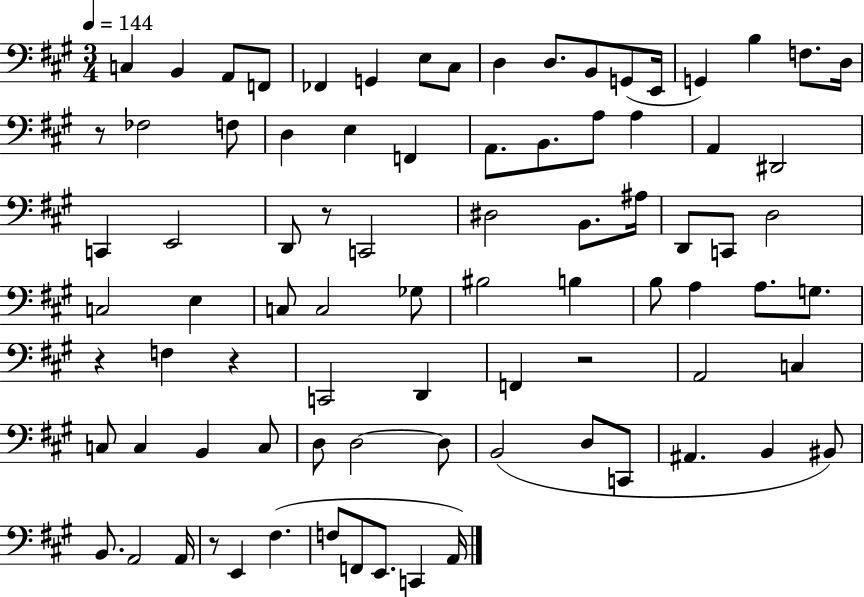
C3/q B2/q A2/e F2/e Fb2/q G2/q E3/e C#3/e D3/q D3/e. B2/e G2/e E2/s G2/q B3/q F3/e. D3/s R/e Fb3/h F3/e D3/q E3/q F2/q A2/e. B2/e. A3/e A3/q A2/q D#2/h C2/q E2/h D2/e R/e C2/h D#3/h B2/e. A#3/s D2/e C2/e D3/h C3/h E3/q C3/e C3/h Gb3/e B#3/h B3/q B3/e A3/q A3/e. G3/e. R/q F3/q R/q C2/h D2/q F2/q R/h A2/h C3/q C3/e C3/q B2/q C3/e D3/e D3/h D3/e B2/h D3/e C2/e A#2/q. B2/q B#2/e B2/e. A2/h A2/s R/e E2/q F#3/q. F3/e F2/e E2/e. C2/q A2/s